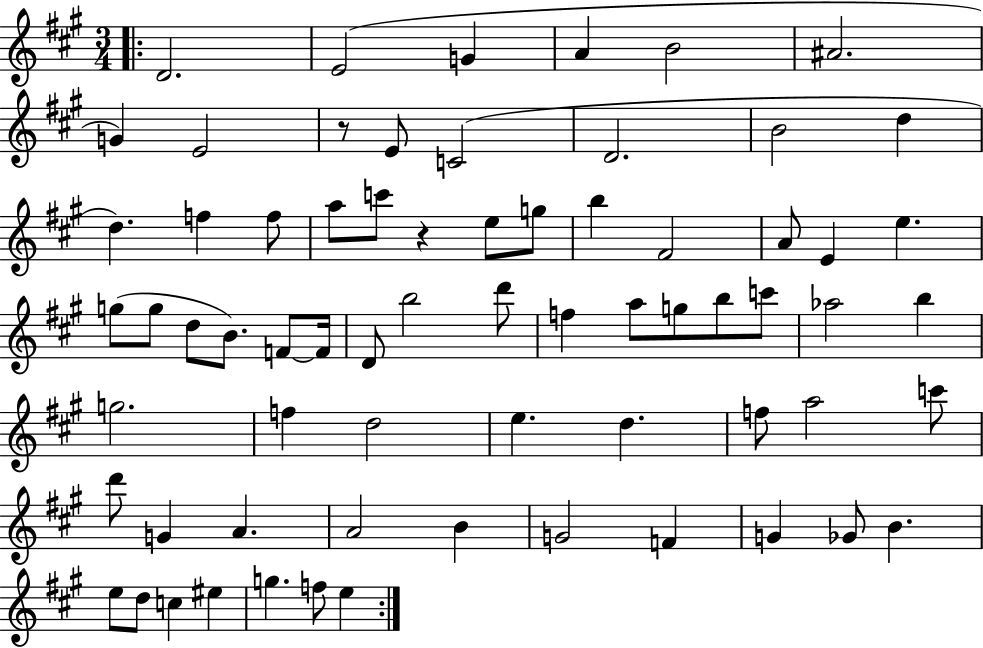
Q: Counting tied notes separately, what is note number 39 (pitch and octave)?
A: C6